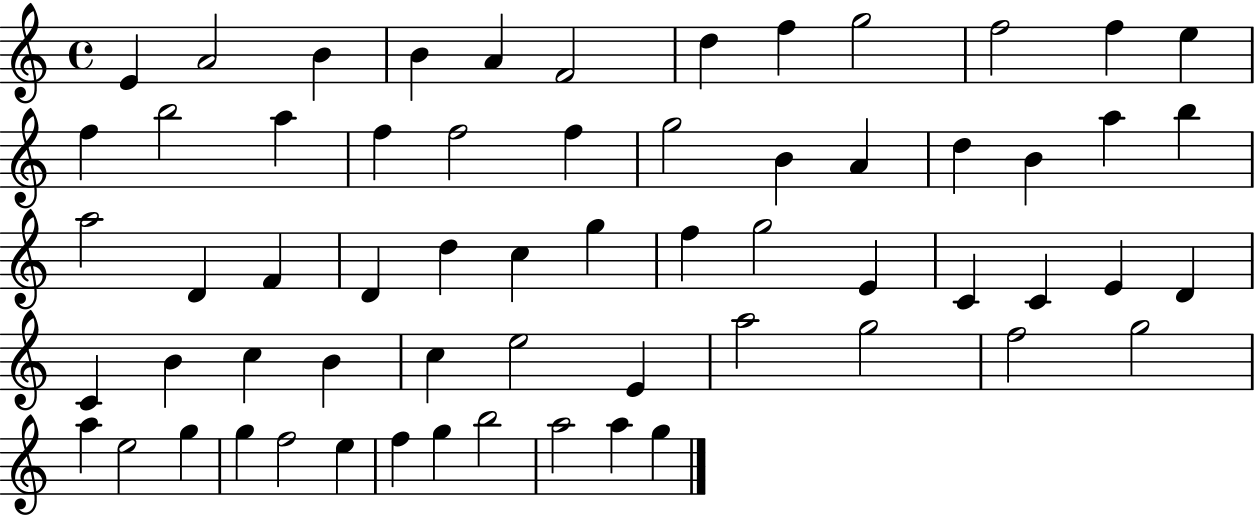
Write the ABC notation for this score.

X:1
T:
M:C
L:1/8
K:C
E2 A4 B2 | B2 A2 F4 | d2 f2 g4 | f4 f2 e2 |
f2 b4 a2 | f2 f4 f2 | g4 B2 A2 | d2 B2 a2 b2 |
a4 D2 F2 | D2 d2 c2 g2 | f2 g4 E2 | C2 C2 E2 D2 |
C2 B2 c2 B2 | c2 e4 E2 | a4 g4 | f4 g4 |
a2 e4 g2 | g2 f4 e2 | f2 g2 b4 | a4 a2 g2 |]